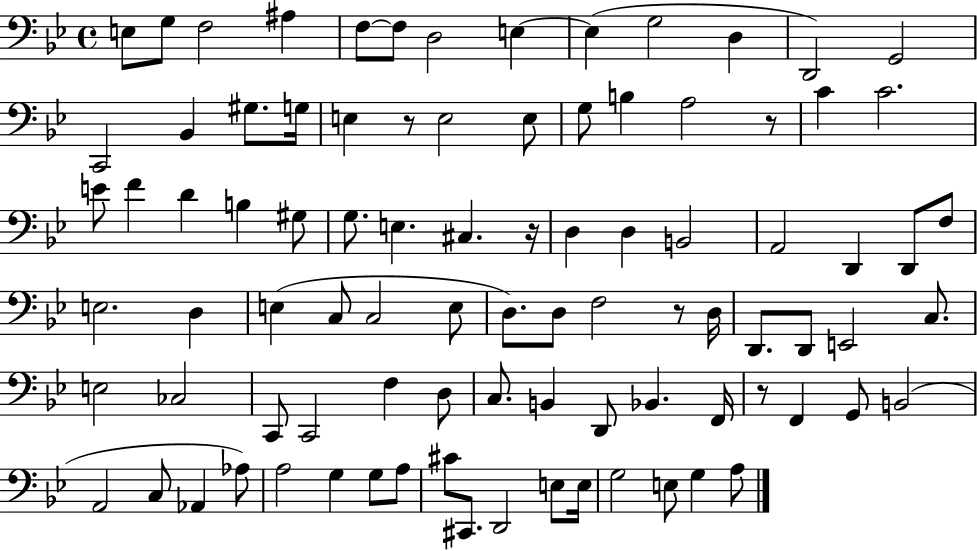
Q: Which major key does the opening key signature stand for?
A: Bb major